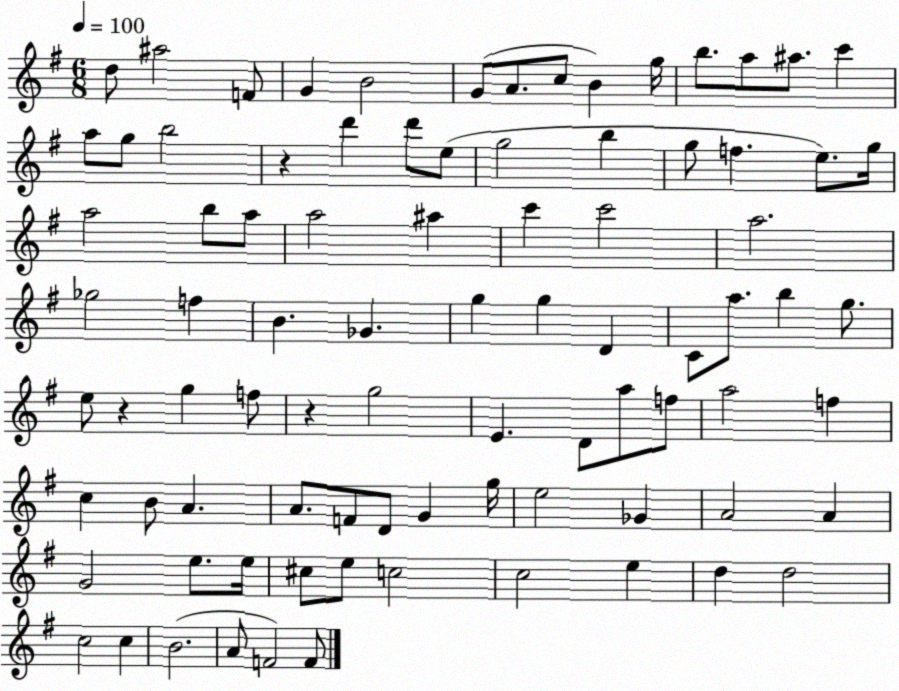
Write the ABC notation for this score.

X:1
T:
M:6/8
L:1/8
Q:1/4=100
K:G
d ^a4 =F | G2 B4 | (G A3/2 c B2) g/2 | b3/2 a ^a3/2 c'2 |
a g b4 | z2 d'2 d' (e | g4 b2 | g =f3 e3/2) g/2 |
a4 b a | a4 ^a2 | c'2 c'4 | a6 |
_g4 =f2 | B3 _G3 | g2 g2 D2 | C a3/2 b2 g3/2 |
e z2 g2 =f | z2 g4 | E3 D a =f | a4 =f2 |
c2 B A3 | A3/2 =F D G2 g/2 | e4 _G2 | A4 A2 |
G4 e3/2 e/2 | ^c e =c4 | c4 e2 | d2 d4 |
c4 c2 | (B6 | A =F4) =F |]